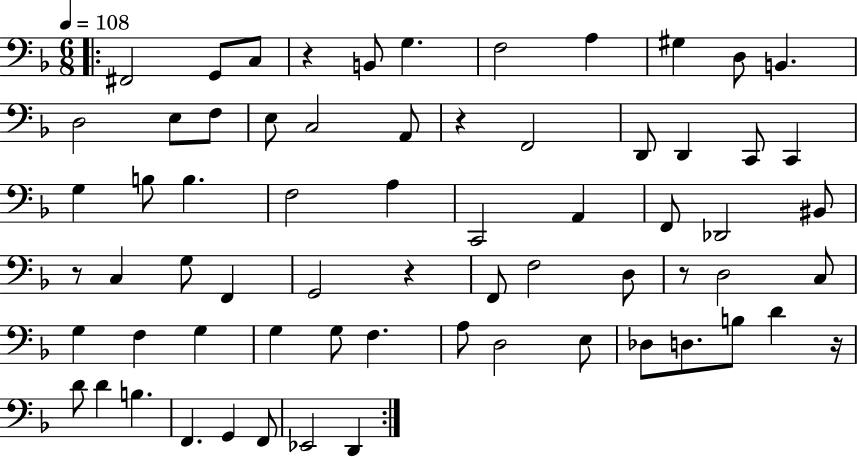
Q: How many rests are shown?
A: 6